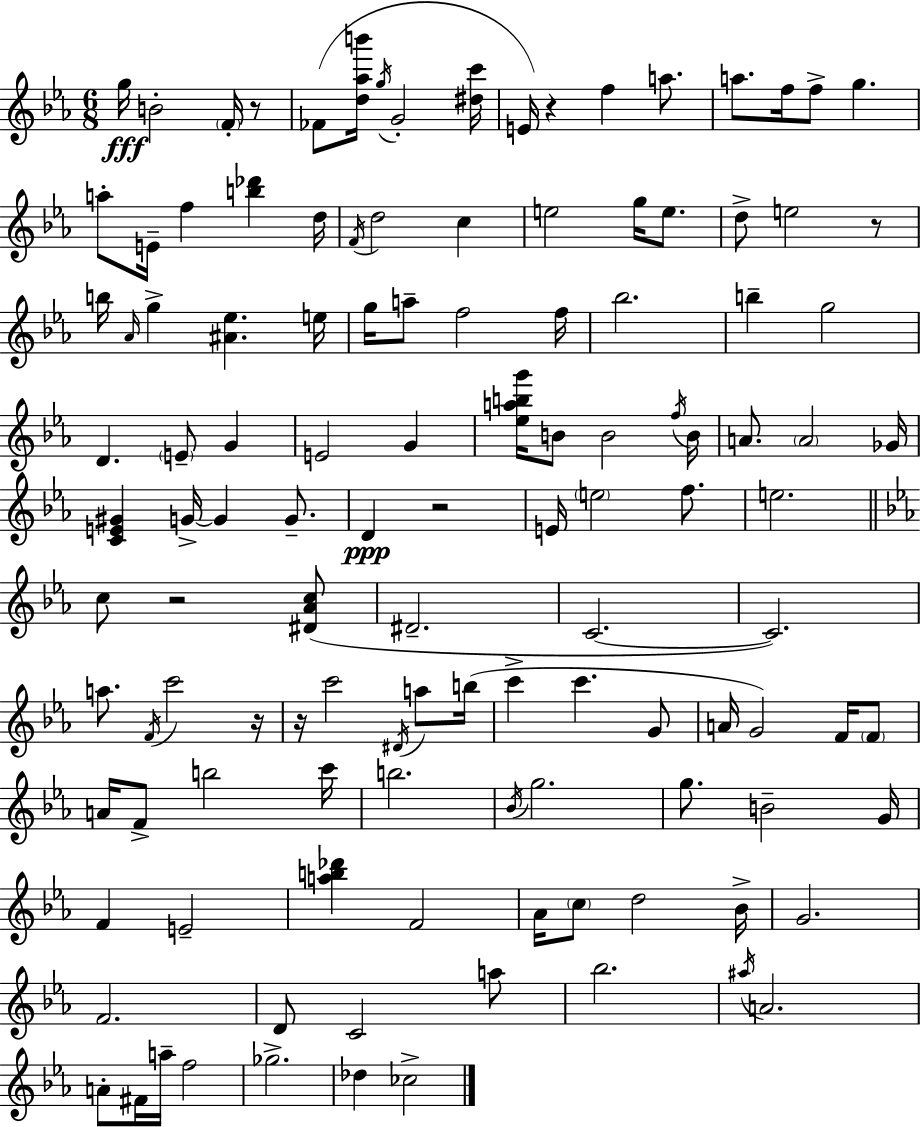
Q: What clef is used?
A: treble